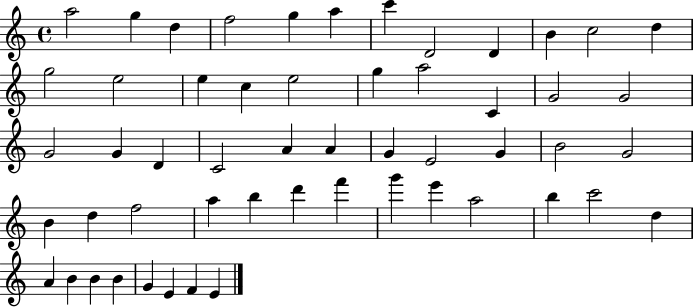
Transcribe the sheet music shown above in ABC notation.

X:1
T:
M:C
L:1/8
K:C
a4 g2 d2 | f4 g2 a2 | c'2 D4 D2 | B2 c4 d2 |
g4 e4 | e2 c2 e4 | g2 a4 C2 | G4 G4 |
G4 G2 D2 | C4 A2 A2 | G2 E4 G2 | B4 G4 |
B2 d2 f4 | a2 b2 d'2 f'2 | g'2 e'2 a4 | b2 c'4 d2 |
A2 B2 B2 B2 | G2 E2 F2 E2 |]